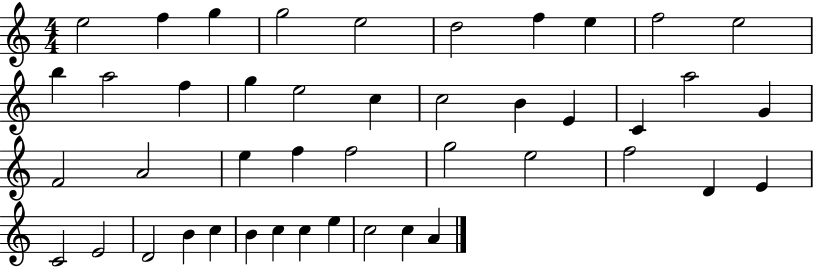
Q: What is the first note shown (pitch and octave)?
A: E5